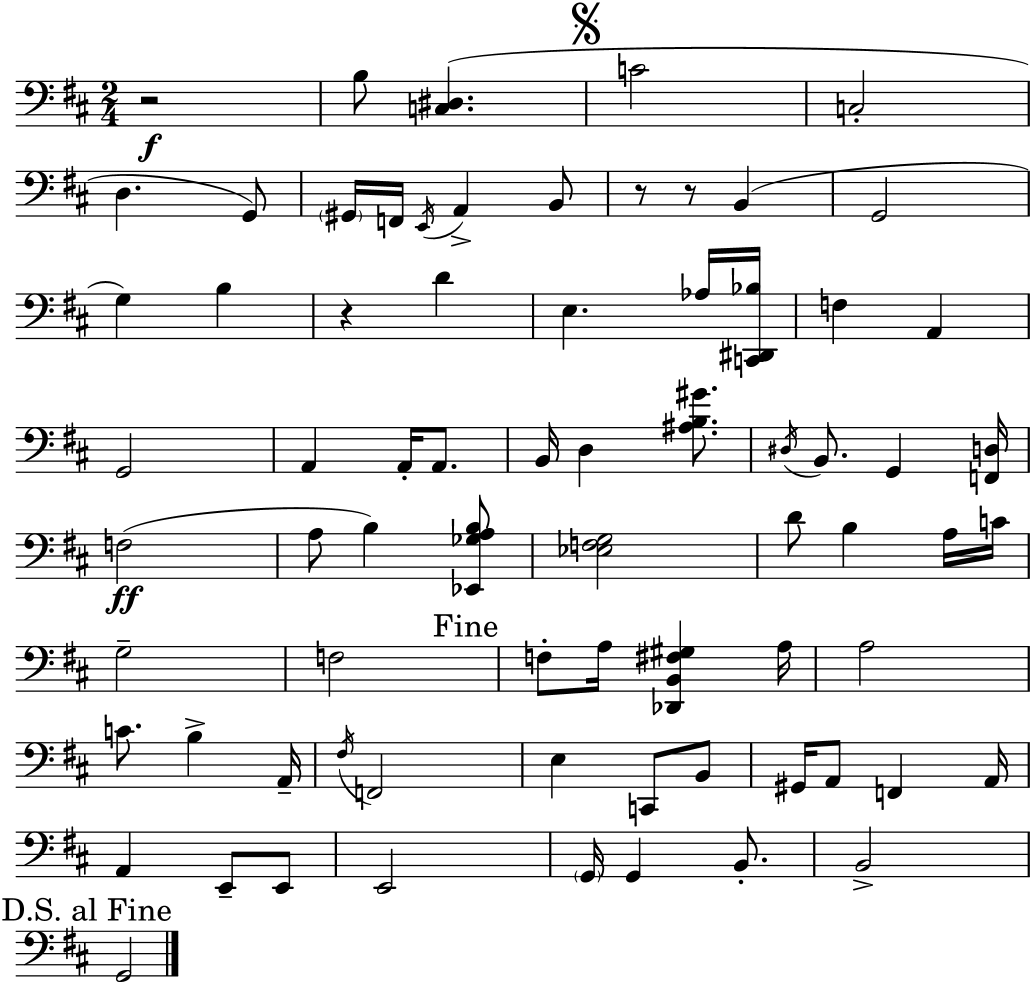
R/h B3/e [C3,D#3]/q. C4/h C3/h D3/q. G2/e G#2/s F2/s {E2/s} A2/q B2/e R/e R/e B2/q G2/h G3/q B3/q R/q D4/q E3/q. Ab3/s [C2,D#2,Bb3]/s F3/q A2/q G2/h A2/q A2/s A2/e. B2/s D3/q [A#3,B3,G#4]/e. {D#3/s} B2/e. G2/q [F2,D3]/s F3/h A3/e B3/q [Eb2,Gb3,A3,B3]/e [Eb3,F3,G3]/h D4/e B3/q A3/s C4/s G3/h F3/h F3/e A3/s [Db2,B2,F#3,G#3]/q A3/s A3/h C4/e. B3/q A2/s {F#3/s} F2/h E3/q C2/e B2/e G#2/s A2/e F2/q A2/s A2/q E2/e E2/e E2/h G2/s G2/q B2/e. B2/h G2/h